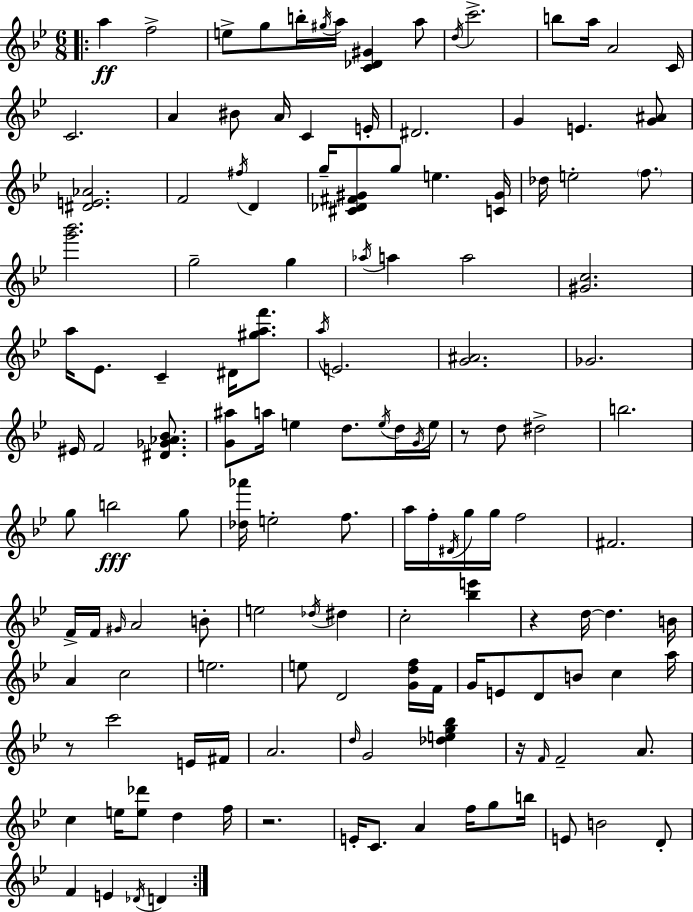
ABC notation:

X:1
T:
M:6/8
L:1/8
K:Gm
|: !ff!a2 !accent!f4 | !accent!=e g .=b/2 {/^g/2} a/2 [C_D^G]2 a | {/d/2} !accent!c'6 | =b a/2 A4 C/2 |
C6 | A2 ^B A/2 C2 .=E/2 | ^D6 | G2 =E3 [G^A] |
[^D=E_A]6 | F4 {/^f/2} D2 | !tenuto!g/2 [^C_D^F^G] =g =e3 [=C^G]/2 | _d/2 .=e4 f3/2 |
[g'b']6 | !tenuto!g4 g2 | {/_a/2} =a2 =a4 | [^Gc]6 |
a/2 E3/2 !tenuto!C2 ^D/2 [^gaf']3/2 | {/a/2} =E6 | [G^A]6 | _G6 |
^E/2 F4 [^D_G_AB]3/2 | [G^a] =a/2 =e2 d3/2 {/=e/2} d/2 {/G/2} =e/2 | z d !accent!^d4 | =b6 |
g !fff!=b4 g | [_d_a']/2 .=e4 f3/2 | a/2 .f/2 {/^D/2} g/2 g/2 f4 | ^F6 |
!accent!F/2 F/2 {^G/2} A4 .=B | =e4 {/_d/2} ^d2 | .c4 [b=e']2 | z2 d/2- d3 =B/2 |
A2 c4 | =e6 | =e D4 [Gdf]/2 F/2 | G/2 =E D =B c2 a/2 |
z c'4 =E/2 ^F/2 | A6 | {d/2} G4 [_d=egb]2 | z/2 {F/2} !tenuto!F4 A3/2 |
c2 =e/2 [=e_d'] =d2 f/2 | z6 | .=E/2 C3/2 A2 f/2 g =b/2 | =E =B4 .D |
F2 =E2 {/_D/2} =D2 :|